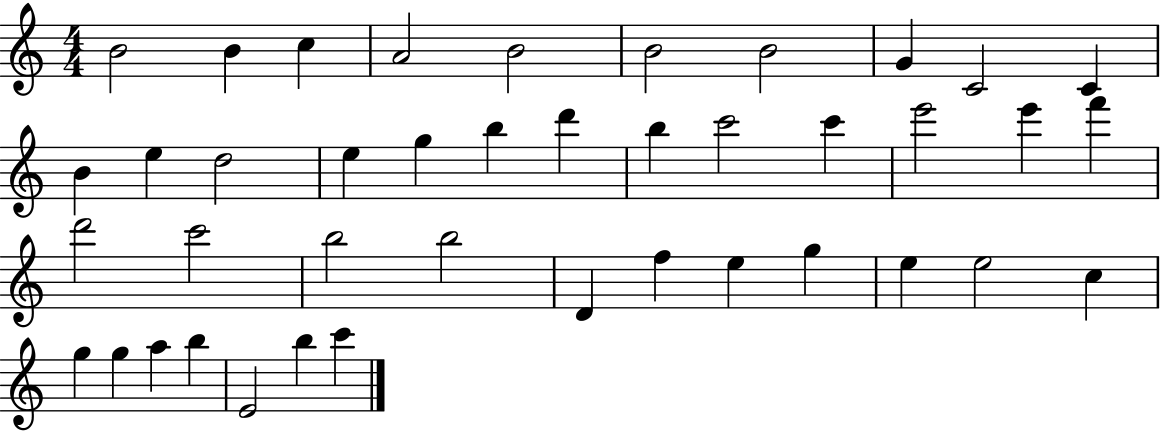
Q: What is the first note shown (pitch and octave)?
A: B4